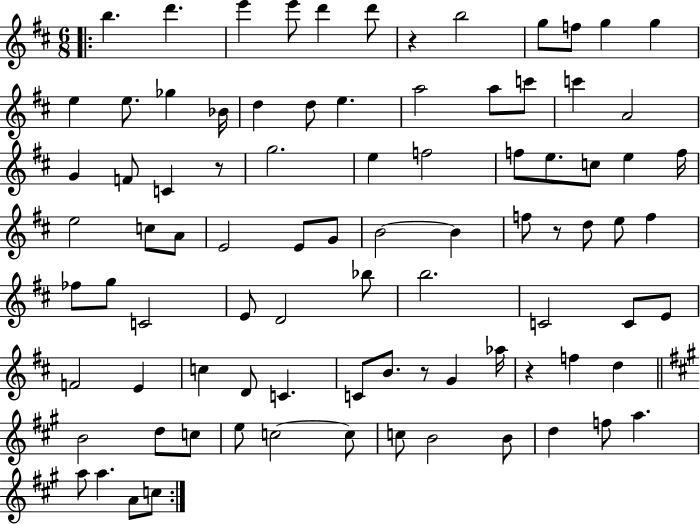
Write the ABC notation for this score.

X:1
T:
M:6/8
L:1/8
K:D
|: b3 d'3 | e'2 e' d'2 d' | z2 b4 | g =f g2 g2 |
e2 e3/2 _g2 _B/2 | d2 d e3 | a4 a =c' | =c'2 A4 |
G2 =F =C2 z | g6 | e2 =f4 | =f e3/2 =c e2 =f/2 |
e4 =c A | E4 E G | B4- B2 | =f z d e =f2 |
_f g =C4 | E D4 _b | b6 | =C4 =C E |
=F4 E2 | =c2 D =C3 | =C B3/2 z G2 _a/2 | z2 =f2 d2 ||
K:A
B4 d =c | e =c4- =c | =c B4 B | d2 =f a3 |
a a3 A =c :|